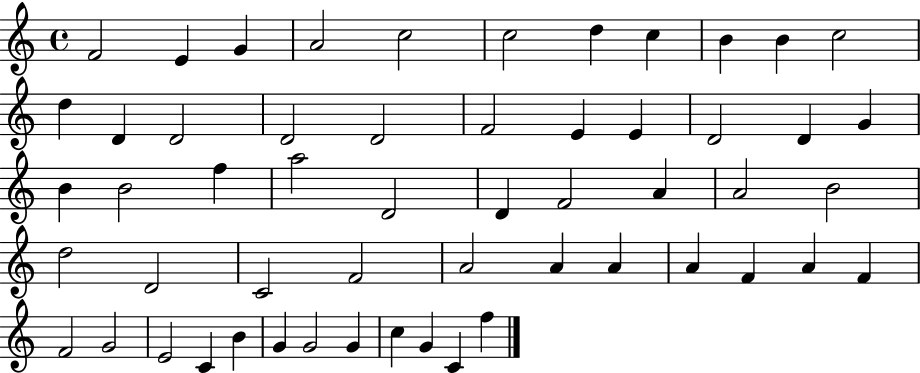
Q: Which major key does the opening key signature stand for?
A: C major